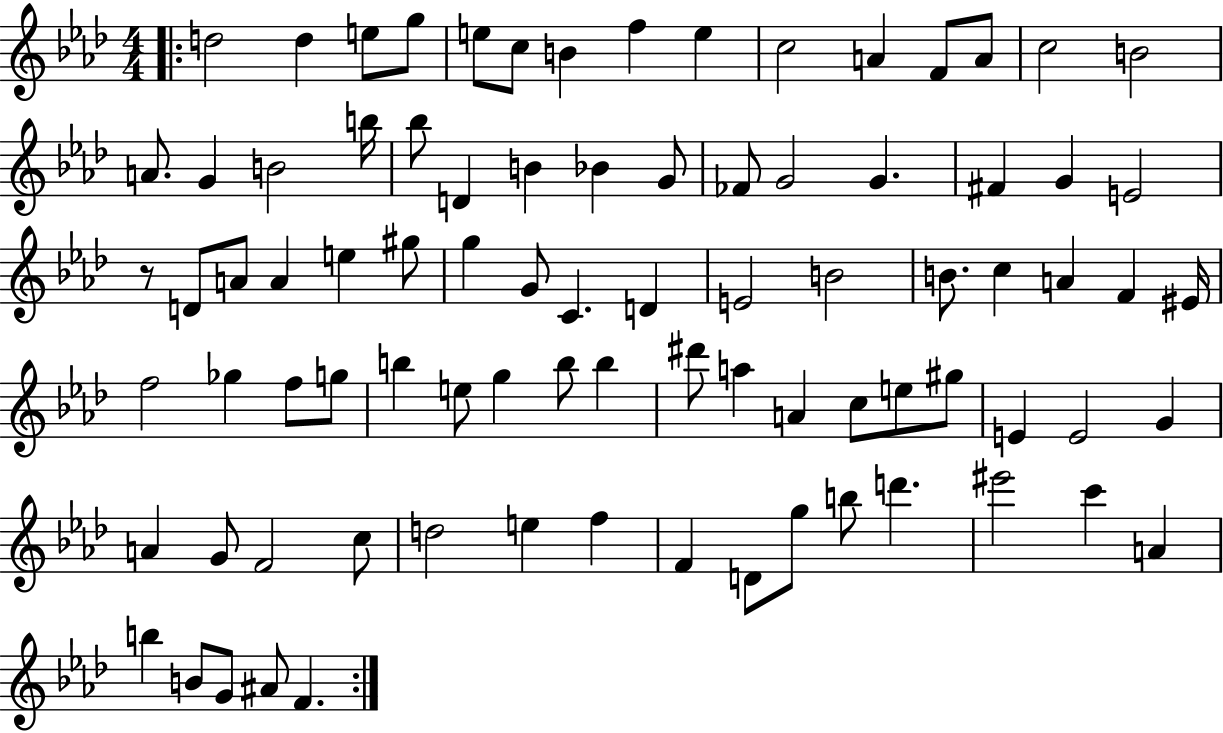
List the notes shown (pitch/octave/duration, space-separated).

D5/h D5/q E5/e G5/e E5/e C5/e B4/q F5/q E5/q C5/h A4/q F4/e A4/e C5/h B4/h A4/e. G4/q B4/h B5/s Bb5/e D4/q B4/q Bb4/q G4/e Fb4/e G4/h G4/q. F#4/q G4/q E4/h R/e D4/e A4/e A4/q E5/q G#5/e G5/q G4/e C4/q. D4/q E4/h B4/h B4/e. C5/q A4/q F4/q E#4/s F5/h Gb5/q F5/e G5/e B5/q E5/e G5/q B5/e B5/q D#6/e A5/q A4/q C5/e E5/e G#5/e E4/q E4/h G4/q A4/q G4/e F4/h C5/e D5/h E5/q F5/q F4/q D4/e G5/e B5/e D6/q. E#6/h C6/q A4/q B5/q B4/e G4/e A#4/e F4/q.